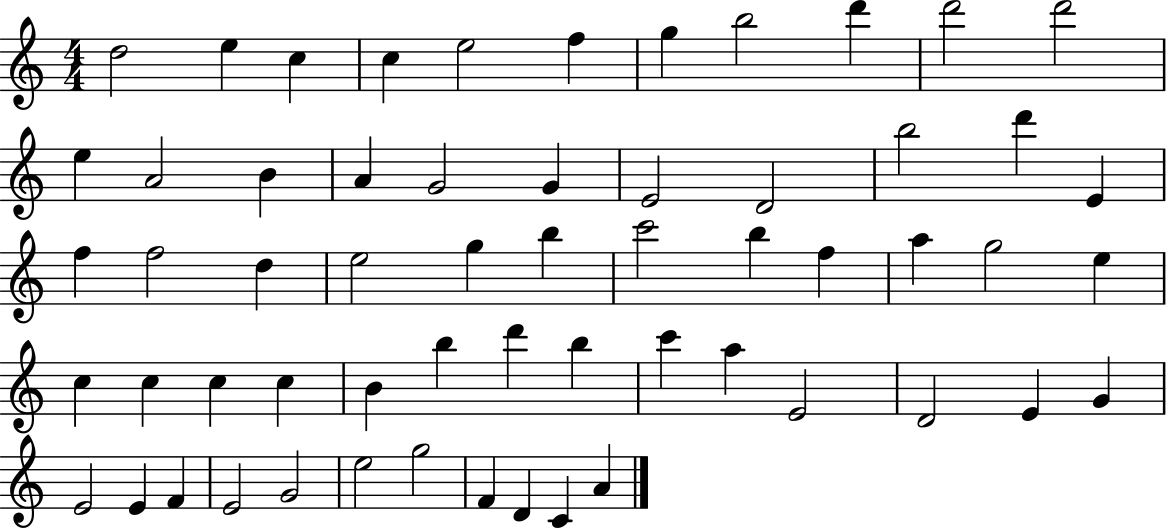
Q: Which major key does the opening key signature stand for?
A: C major